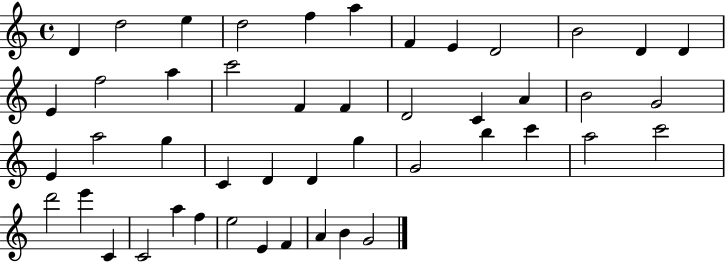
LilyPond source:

{
  \clef treble
  \time 4/4
  \defaultTimeSignature
  \key c \major
  d'4 d''2 e''4 | d''2 f''4 a''4 | f'4 e'4 d'2 | b'2 d'4 d'4 | \break e'4 f''2 a''4 | c'''2 f'4 f'4 | d'2 c'4 a'4 | b'2 g'2 | \break e'4 a''2 g''4 | c'4 d'4 d'4 g''4 | g'2 b''4 c'''4 | a''2 c'''2 | \break d'''2 e'''4 c'4 | c'2 a''4 f''4 | e''2 e'4 f'4 | a'4 b'4 g'2 | \break \bar "|."
}